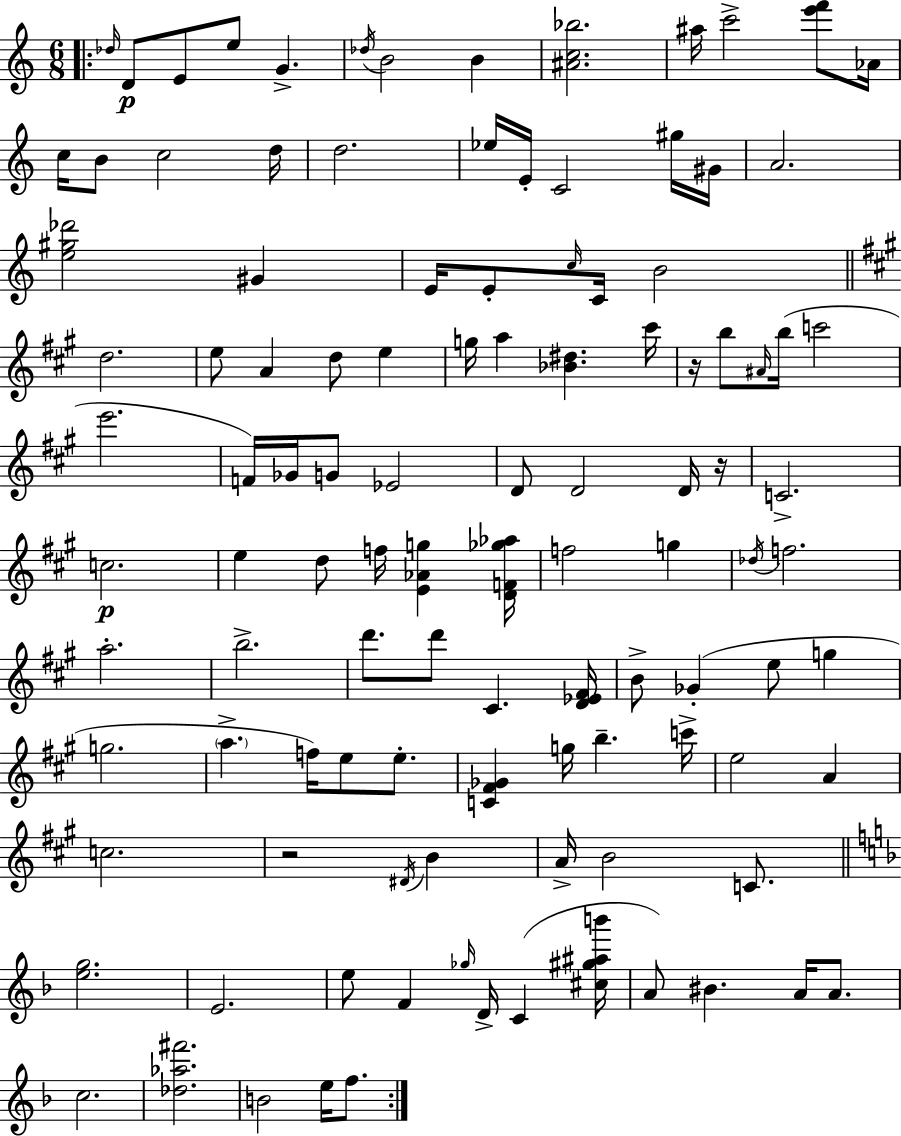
X:1
T:
M:6/8
L:1/8
K:Am
|: {_d/2} !p!=D E e !accent!G3 | {/_d/2} B4 B2 | [^Ac_b]6 | ^a/2 !accent!c'4 [e'f'] _A/2 |
c/2 B c4 d/2 | d6 | _e/2 .=E/2 C4 ^g/2 ^G/2 | A6 |
[e^g_d']4 ^G2 | E/2 .E {c/2} C/2 B4 ||
K:A
d6 | e A2 d e2 | =g/2 a2 [_B^d]3 c'/2 | z/2 b {^A/2} (b/2 =c'4 |
e'6 | =F/2) _G/2 =G _E4 | D D4 D/2 z/2 | !accent!=C6 |
!p!=c6 | e2 d =f/2 [E_A=g]2 [D=F_g_a]/2 | =f4 =g2 | {/_d/2} =f6 |
.a6 | !accent!b6 | d'3/2 d' C3 [D_EF]/2 | !accent!B (._G2 e =g2 |
=g6 | !accent!a3 =f/2) e .e3/2 | [=CF_G]2 =g/2 !tenuto!b3 !accent!=c'/2 | e4 A2 |
=c6 | z4 {/^D/2} B2 | !accent!A/2 B4 =C3/2 ||
K:Dm
[eg]6 | E6 | e F2 {_g/2} !accent!D/2 (C2 [^c^g^a=b']/2 | A) ^B3 A/2 A3/2 |
c6 | [_d_a^f']6 | =B4 e/2 f3/2 :|